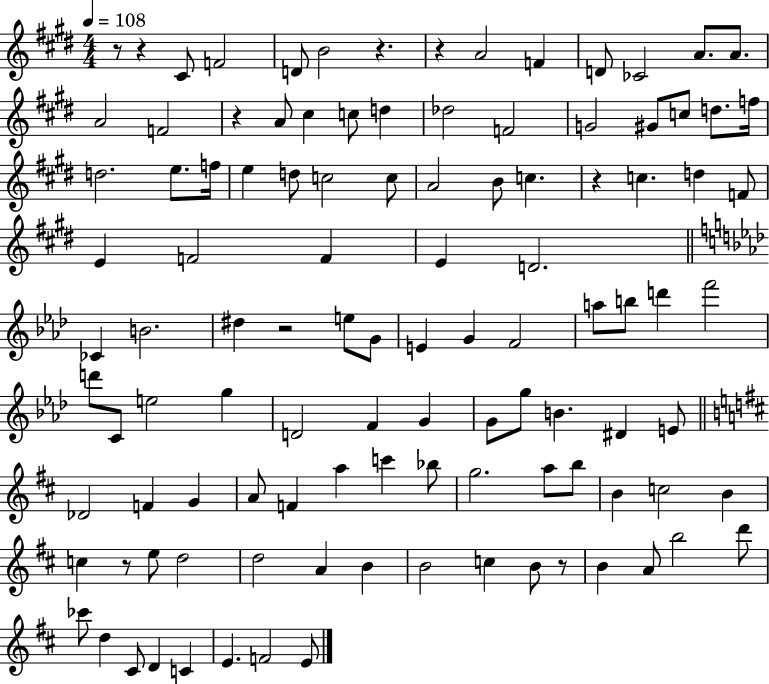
X:1
T:
M:4/4
L:1/8
Q:1/4=108
K:E
z z2 C =F4 | =D B4 z3 | z2 A4 =F2 | =D _C4 A3/2 A3/2 |
A4 =F4 | z2 A c2 =c =d2 | _d4 =F4 | =G4 ^G =c =d3/2 =f/2 |
=d6 e3/2 =f/2 | e2 =d =c4 =c | A4 B =c3 | z2 =c3 =d2 =F |
E2 =F4 =F2 | E2 =D6 ||
K:Ab
_C2 =B6 | ^d2 z4 =e G | =E2 G2 F4 | =a =b =d'2 f'4 |
=d' C =e4 g2 | =D4 F2 G2 | G g =B3 ^D2 =E ||
K:D
_D4 =F2 G2 | A =F2 a2 =c'2 _b | g6 a b | B2 =c4 B2 |
=c2 z e d4 | d4 A2 B2 | B4 =c2 B z | B2 A b4 d' |
_c' d2 ^C D2 =C2 | E3 =F4 E |]